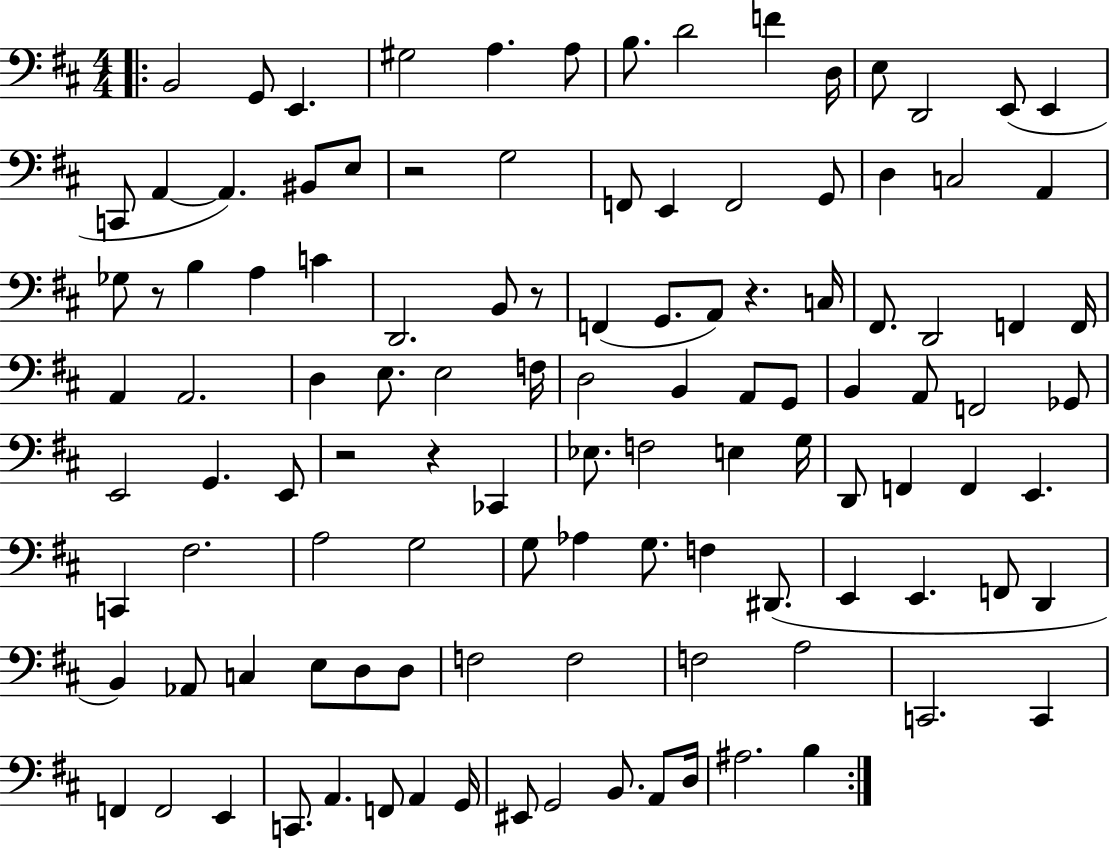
{
  \clef bass
  \numericTimeSignature
  \time 4/4
  \key d \major
  \repeat volta 2 { \bar ".|:" b,2 g,8 e,4. | gis2 a4. a8 | b8. d'2 f'4 d16 | e8 d,2 e,8( e,4 | \break c,8 a,4~ a,4.) bis,8 e8 | r2 g2 | f,8 e,4 f,2 g,8 | d4 c2 a,4 | \break ges8 r8 b4 a4 c'4 | d,2. b,8 r8 | f,4( g,8. a,8) r4. c16 | fis,8. d,2 f,4 f,16 | \break a,4 a,2. | d4 e8. e2 f16 | d2 b,4 a,8 g,8 | b,4 a,8 f,2 ges,8 | \break e,2 g,4. e,8 | r2 r4 ces,4 | ees8. f2 e4 g16 | d,8 f,4 f,4 e,4. | \break c,4 fis2. | a2 g2 | g8 aes4 g8. f4 dis,8.( | e,4 e,4. f,8 d,4 | \break b,4) aes,8 c4 e8 d8 d8 | f2 f2 | f2 a2 | c,2. c,4 | \break f,4 f,2 e,4 | c,8. a,4. f,8 a,4 g,16 | eis,8 g,2 b,8. a,8 d16 | ais2. b4 | \break }
}